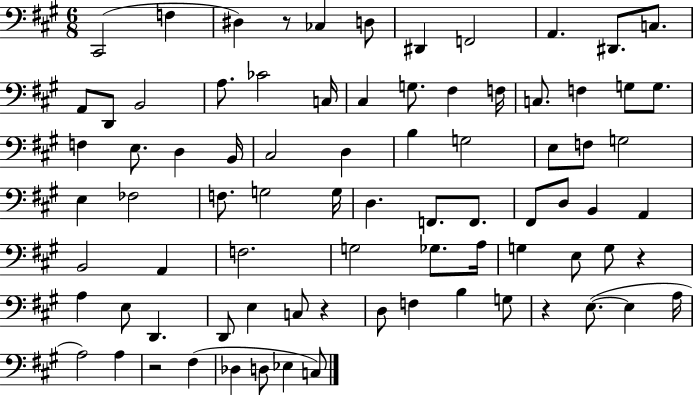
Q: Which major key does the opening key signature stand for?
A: A major